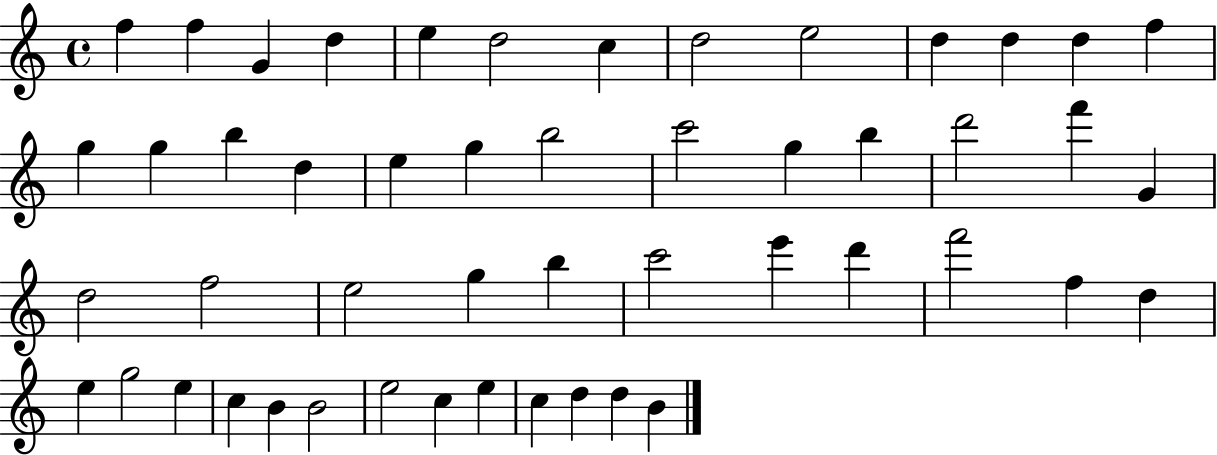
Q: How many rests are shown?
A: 0